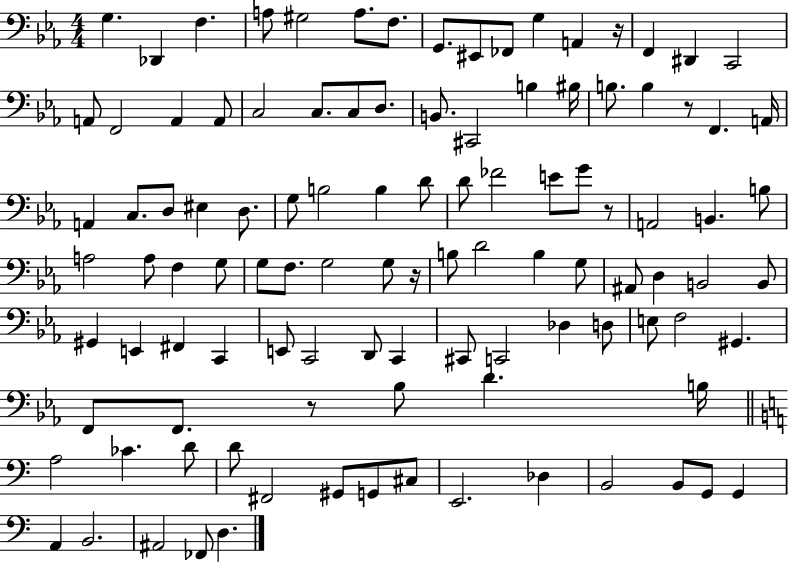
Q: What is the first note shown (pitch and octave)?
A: G3